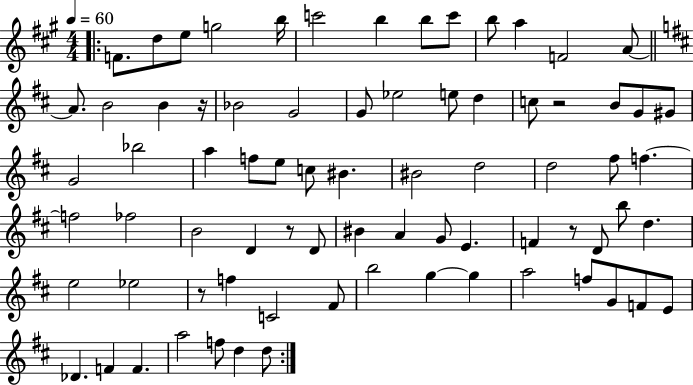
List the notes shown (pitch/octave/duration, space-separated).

F4/e. D5/e E5/e G5/h B5/s C6/h B5/q B5/e C6/e B5/e A5/q F4/h A4/e A4/e. B4/h B4/q R/s Bb4/h G4/h G4/e Eb5/h E5/e D5/q C5/e R/h B4/e G4/e G#4/e G4/h Bb5/h A5/q F5/e E5/e C5/e B#4/q. B#4/h D5/h D5/h F#5/e F5/q. F5/h Fb5/h B4/h D4/q R/e D4/e B#4/q A4/q G4/e E4/q. F4/q R/e D4/e B5/e D5/q. E5/h Eb5/h R/e F5/q C4/h F#4/e B5/h G5/q G5/q A5/h F5/e G4/e F4/e E4/e Db4/q. F4/q F4/q. A5/h F5/e D5/q D5/e